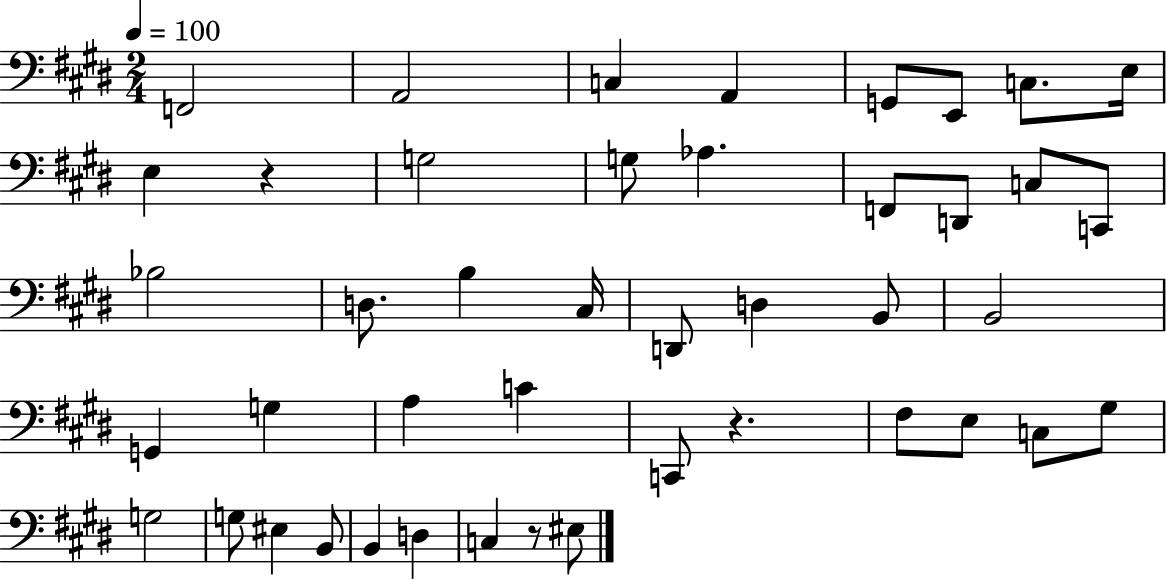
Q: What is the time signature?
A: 2/4